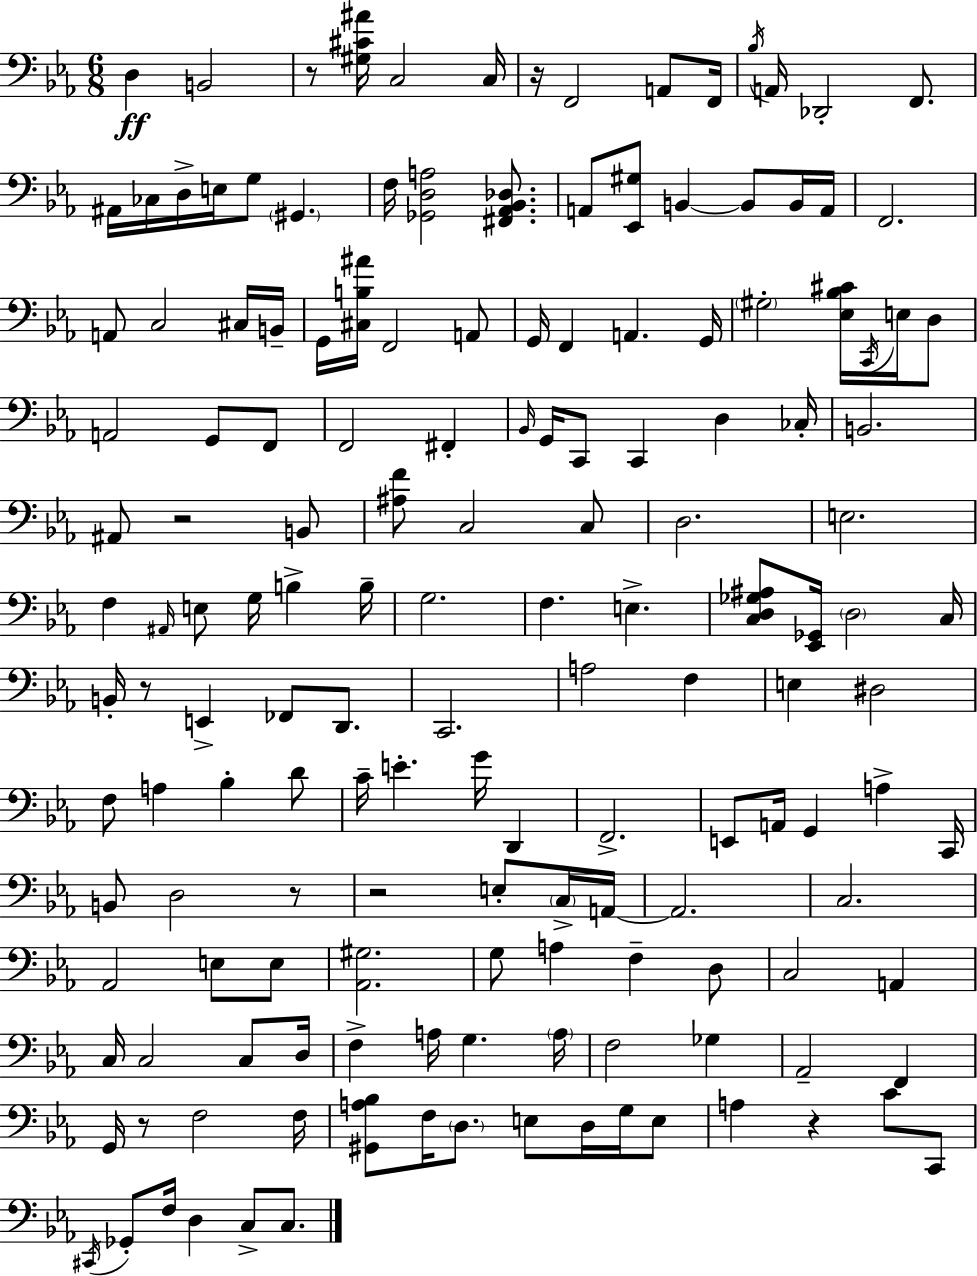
X:1
T:
M:6/8
L:1/8
K:Eb clef=bass
!ff!D,2 =B,,4 | z [^G,^C^A]/2 =C,4 =C,/2 | z/2 F,,4 =A,, F,,/2 | {/B,/2} =A,,/2 ._D,,4 F,,3/2 |
^A,,/2 _C,/2 !accent!D,/2 =E,/2 G, ^G,,3 | F,/2 [_G,,D,=A,]4 [^F,,_A,,B,,_D,]3/2 | =A,, [E,,^G,] =B,,2- =B,, =B,,/2 =A,,/2 | F,,6 |
=A,, C,4 ^C,/2 !tenuto!=B,,/2 | G,,/2 [^C,=B,^A]/2 F,,4 =A,, | G,,/2 F,,2 =A,,3 G,,/2 | .^G,4 [E,B,^C]/2 {/=C,,/2} =E,/2 D, |
=A,,4 G,, F,, | F,,4 .^F,,2 | {B,,/2} G,,/2 C,, C,,2 D,2 ._C,/2 | =B,,6 |
^A,, z4 =B,, | [^A,F] C,4 C, | D,6 | =E,6 |
F,2 {^A,,/2} =E, G,/2 !accent!=B,2 !tenuto!=B,/2 | G,6 | F,3 !accent!=E,3 | [C,D,_G,^A,] [E,,_G,,]/2 D,4 C,/2 |
.=B,,/2 z !accent!=E,,2 _F,, D,,3/2 | C,,6 | =A,4 F,2 | =E,2 ^D,4 |
F, =A,2 .B,2 D | !tenuto!C/2 .=E3 G/2 D,,2 | !accent!F,,6 | =E,, =A,,/2 G,,2 !accent!=A,2 C,,/2 |
=B,, D,4 z | z4 .=E, !accent!C,/2 =A,,/2- | =A,,6 | C,6 |
A,,4 =E, =E, | [A,,^G,]6 | G, =A,2 !tenuto!F,2 D, | C,4 =A,,2 |
C,/2 C,4 C, D,/2 | !accent!F,2 =A,/2 G,3 =A,/2 | F,4 _G,2 | !tenuto!A,,4 F,,2 |
G,,/2 z F,4 F,/2 | [^G,,=A,B,] F,/2 D,3/2 =E, D,/2 =G,/2 =E, | =A,2 z2 C C,, | {/^C,,/2} ._G,, F,/2 D,2 !accent!=C, =C,3/2 |]